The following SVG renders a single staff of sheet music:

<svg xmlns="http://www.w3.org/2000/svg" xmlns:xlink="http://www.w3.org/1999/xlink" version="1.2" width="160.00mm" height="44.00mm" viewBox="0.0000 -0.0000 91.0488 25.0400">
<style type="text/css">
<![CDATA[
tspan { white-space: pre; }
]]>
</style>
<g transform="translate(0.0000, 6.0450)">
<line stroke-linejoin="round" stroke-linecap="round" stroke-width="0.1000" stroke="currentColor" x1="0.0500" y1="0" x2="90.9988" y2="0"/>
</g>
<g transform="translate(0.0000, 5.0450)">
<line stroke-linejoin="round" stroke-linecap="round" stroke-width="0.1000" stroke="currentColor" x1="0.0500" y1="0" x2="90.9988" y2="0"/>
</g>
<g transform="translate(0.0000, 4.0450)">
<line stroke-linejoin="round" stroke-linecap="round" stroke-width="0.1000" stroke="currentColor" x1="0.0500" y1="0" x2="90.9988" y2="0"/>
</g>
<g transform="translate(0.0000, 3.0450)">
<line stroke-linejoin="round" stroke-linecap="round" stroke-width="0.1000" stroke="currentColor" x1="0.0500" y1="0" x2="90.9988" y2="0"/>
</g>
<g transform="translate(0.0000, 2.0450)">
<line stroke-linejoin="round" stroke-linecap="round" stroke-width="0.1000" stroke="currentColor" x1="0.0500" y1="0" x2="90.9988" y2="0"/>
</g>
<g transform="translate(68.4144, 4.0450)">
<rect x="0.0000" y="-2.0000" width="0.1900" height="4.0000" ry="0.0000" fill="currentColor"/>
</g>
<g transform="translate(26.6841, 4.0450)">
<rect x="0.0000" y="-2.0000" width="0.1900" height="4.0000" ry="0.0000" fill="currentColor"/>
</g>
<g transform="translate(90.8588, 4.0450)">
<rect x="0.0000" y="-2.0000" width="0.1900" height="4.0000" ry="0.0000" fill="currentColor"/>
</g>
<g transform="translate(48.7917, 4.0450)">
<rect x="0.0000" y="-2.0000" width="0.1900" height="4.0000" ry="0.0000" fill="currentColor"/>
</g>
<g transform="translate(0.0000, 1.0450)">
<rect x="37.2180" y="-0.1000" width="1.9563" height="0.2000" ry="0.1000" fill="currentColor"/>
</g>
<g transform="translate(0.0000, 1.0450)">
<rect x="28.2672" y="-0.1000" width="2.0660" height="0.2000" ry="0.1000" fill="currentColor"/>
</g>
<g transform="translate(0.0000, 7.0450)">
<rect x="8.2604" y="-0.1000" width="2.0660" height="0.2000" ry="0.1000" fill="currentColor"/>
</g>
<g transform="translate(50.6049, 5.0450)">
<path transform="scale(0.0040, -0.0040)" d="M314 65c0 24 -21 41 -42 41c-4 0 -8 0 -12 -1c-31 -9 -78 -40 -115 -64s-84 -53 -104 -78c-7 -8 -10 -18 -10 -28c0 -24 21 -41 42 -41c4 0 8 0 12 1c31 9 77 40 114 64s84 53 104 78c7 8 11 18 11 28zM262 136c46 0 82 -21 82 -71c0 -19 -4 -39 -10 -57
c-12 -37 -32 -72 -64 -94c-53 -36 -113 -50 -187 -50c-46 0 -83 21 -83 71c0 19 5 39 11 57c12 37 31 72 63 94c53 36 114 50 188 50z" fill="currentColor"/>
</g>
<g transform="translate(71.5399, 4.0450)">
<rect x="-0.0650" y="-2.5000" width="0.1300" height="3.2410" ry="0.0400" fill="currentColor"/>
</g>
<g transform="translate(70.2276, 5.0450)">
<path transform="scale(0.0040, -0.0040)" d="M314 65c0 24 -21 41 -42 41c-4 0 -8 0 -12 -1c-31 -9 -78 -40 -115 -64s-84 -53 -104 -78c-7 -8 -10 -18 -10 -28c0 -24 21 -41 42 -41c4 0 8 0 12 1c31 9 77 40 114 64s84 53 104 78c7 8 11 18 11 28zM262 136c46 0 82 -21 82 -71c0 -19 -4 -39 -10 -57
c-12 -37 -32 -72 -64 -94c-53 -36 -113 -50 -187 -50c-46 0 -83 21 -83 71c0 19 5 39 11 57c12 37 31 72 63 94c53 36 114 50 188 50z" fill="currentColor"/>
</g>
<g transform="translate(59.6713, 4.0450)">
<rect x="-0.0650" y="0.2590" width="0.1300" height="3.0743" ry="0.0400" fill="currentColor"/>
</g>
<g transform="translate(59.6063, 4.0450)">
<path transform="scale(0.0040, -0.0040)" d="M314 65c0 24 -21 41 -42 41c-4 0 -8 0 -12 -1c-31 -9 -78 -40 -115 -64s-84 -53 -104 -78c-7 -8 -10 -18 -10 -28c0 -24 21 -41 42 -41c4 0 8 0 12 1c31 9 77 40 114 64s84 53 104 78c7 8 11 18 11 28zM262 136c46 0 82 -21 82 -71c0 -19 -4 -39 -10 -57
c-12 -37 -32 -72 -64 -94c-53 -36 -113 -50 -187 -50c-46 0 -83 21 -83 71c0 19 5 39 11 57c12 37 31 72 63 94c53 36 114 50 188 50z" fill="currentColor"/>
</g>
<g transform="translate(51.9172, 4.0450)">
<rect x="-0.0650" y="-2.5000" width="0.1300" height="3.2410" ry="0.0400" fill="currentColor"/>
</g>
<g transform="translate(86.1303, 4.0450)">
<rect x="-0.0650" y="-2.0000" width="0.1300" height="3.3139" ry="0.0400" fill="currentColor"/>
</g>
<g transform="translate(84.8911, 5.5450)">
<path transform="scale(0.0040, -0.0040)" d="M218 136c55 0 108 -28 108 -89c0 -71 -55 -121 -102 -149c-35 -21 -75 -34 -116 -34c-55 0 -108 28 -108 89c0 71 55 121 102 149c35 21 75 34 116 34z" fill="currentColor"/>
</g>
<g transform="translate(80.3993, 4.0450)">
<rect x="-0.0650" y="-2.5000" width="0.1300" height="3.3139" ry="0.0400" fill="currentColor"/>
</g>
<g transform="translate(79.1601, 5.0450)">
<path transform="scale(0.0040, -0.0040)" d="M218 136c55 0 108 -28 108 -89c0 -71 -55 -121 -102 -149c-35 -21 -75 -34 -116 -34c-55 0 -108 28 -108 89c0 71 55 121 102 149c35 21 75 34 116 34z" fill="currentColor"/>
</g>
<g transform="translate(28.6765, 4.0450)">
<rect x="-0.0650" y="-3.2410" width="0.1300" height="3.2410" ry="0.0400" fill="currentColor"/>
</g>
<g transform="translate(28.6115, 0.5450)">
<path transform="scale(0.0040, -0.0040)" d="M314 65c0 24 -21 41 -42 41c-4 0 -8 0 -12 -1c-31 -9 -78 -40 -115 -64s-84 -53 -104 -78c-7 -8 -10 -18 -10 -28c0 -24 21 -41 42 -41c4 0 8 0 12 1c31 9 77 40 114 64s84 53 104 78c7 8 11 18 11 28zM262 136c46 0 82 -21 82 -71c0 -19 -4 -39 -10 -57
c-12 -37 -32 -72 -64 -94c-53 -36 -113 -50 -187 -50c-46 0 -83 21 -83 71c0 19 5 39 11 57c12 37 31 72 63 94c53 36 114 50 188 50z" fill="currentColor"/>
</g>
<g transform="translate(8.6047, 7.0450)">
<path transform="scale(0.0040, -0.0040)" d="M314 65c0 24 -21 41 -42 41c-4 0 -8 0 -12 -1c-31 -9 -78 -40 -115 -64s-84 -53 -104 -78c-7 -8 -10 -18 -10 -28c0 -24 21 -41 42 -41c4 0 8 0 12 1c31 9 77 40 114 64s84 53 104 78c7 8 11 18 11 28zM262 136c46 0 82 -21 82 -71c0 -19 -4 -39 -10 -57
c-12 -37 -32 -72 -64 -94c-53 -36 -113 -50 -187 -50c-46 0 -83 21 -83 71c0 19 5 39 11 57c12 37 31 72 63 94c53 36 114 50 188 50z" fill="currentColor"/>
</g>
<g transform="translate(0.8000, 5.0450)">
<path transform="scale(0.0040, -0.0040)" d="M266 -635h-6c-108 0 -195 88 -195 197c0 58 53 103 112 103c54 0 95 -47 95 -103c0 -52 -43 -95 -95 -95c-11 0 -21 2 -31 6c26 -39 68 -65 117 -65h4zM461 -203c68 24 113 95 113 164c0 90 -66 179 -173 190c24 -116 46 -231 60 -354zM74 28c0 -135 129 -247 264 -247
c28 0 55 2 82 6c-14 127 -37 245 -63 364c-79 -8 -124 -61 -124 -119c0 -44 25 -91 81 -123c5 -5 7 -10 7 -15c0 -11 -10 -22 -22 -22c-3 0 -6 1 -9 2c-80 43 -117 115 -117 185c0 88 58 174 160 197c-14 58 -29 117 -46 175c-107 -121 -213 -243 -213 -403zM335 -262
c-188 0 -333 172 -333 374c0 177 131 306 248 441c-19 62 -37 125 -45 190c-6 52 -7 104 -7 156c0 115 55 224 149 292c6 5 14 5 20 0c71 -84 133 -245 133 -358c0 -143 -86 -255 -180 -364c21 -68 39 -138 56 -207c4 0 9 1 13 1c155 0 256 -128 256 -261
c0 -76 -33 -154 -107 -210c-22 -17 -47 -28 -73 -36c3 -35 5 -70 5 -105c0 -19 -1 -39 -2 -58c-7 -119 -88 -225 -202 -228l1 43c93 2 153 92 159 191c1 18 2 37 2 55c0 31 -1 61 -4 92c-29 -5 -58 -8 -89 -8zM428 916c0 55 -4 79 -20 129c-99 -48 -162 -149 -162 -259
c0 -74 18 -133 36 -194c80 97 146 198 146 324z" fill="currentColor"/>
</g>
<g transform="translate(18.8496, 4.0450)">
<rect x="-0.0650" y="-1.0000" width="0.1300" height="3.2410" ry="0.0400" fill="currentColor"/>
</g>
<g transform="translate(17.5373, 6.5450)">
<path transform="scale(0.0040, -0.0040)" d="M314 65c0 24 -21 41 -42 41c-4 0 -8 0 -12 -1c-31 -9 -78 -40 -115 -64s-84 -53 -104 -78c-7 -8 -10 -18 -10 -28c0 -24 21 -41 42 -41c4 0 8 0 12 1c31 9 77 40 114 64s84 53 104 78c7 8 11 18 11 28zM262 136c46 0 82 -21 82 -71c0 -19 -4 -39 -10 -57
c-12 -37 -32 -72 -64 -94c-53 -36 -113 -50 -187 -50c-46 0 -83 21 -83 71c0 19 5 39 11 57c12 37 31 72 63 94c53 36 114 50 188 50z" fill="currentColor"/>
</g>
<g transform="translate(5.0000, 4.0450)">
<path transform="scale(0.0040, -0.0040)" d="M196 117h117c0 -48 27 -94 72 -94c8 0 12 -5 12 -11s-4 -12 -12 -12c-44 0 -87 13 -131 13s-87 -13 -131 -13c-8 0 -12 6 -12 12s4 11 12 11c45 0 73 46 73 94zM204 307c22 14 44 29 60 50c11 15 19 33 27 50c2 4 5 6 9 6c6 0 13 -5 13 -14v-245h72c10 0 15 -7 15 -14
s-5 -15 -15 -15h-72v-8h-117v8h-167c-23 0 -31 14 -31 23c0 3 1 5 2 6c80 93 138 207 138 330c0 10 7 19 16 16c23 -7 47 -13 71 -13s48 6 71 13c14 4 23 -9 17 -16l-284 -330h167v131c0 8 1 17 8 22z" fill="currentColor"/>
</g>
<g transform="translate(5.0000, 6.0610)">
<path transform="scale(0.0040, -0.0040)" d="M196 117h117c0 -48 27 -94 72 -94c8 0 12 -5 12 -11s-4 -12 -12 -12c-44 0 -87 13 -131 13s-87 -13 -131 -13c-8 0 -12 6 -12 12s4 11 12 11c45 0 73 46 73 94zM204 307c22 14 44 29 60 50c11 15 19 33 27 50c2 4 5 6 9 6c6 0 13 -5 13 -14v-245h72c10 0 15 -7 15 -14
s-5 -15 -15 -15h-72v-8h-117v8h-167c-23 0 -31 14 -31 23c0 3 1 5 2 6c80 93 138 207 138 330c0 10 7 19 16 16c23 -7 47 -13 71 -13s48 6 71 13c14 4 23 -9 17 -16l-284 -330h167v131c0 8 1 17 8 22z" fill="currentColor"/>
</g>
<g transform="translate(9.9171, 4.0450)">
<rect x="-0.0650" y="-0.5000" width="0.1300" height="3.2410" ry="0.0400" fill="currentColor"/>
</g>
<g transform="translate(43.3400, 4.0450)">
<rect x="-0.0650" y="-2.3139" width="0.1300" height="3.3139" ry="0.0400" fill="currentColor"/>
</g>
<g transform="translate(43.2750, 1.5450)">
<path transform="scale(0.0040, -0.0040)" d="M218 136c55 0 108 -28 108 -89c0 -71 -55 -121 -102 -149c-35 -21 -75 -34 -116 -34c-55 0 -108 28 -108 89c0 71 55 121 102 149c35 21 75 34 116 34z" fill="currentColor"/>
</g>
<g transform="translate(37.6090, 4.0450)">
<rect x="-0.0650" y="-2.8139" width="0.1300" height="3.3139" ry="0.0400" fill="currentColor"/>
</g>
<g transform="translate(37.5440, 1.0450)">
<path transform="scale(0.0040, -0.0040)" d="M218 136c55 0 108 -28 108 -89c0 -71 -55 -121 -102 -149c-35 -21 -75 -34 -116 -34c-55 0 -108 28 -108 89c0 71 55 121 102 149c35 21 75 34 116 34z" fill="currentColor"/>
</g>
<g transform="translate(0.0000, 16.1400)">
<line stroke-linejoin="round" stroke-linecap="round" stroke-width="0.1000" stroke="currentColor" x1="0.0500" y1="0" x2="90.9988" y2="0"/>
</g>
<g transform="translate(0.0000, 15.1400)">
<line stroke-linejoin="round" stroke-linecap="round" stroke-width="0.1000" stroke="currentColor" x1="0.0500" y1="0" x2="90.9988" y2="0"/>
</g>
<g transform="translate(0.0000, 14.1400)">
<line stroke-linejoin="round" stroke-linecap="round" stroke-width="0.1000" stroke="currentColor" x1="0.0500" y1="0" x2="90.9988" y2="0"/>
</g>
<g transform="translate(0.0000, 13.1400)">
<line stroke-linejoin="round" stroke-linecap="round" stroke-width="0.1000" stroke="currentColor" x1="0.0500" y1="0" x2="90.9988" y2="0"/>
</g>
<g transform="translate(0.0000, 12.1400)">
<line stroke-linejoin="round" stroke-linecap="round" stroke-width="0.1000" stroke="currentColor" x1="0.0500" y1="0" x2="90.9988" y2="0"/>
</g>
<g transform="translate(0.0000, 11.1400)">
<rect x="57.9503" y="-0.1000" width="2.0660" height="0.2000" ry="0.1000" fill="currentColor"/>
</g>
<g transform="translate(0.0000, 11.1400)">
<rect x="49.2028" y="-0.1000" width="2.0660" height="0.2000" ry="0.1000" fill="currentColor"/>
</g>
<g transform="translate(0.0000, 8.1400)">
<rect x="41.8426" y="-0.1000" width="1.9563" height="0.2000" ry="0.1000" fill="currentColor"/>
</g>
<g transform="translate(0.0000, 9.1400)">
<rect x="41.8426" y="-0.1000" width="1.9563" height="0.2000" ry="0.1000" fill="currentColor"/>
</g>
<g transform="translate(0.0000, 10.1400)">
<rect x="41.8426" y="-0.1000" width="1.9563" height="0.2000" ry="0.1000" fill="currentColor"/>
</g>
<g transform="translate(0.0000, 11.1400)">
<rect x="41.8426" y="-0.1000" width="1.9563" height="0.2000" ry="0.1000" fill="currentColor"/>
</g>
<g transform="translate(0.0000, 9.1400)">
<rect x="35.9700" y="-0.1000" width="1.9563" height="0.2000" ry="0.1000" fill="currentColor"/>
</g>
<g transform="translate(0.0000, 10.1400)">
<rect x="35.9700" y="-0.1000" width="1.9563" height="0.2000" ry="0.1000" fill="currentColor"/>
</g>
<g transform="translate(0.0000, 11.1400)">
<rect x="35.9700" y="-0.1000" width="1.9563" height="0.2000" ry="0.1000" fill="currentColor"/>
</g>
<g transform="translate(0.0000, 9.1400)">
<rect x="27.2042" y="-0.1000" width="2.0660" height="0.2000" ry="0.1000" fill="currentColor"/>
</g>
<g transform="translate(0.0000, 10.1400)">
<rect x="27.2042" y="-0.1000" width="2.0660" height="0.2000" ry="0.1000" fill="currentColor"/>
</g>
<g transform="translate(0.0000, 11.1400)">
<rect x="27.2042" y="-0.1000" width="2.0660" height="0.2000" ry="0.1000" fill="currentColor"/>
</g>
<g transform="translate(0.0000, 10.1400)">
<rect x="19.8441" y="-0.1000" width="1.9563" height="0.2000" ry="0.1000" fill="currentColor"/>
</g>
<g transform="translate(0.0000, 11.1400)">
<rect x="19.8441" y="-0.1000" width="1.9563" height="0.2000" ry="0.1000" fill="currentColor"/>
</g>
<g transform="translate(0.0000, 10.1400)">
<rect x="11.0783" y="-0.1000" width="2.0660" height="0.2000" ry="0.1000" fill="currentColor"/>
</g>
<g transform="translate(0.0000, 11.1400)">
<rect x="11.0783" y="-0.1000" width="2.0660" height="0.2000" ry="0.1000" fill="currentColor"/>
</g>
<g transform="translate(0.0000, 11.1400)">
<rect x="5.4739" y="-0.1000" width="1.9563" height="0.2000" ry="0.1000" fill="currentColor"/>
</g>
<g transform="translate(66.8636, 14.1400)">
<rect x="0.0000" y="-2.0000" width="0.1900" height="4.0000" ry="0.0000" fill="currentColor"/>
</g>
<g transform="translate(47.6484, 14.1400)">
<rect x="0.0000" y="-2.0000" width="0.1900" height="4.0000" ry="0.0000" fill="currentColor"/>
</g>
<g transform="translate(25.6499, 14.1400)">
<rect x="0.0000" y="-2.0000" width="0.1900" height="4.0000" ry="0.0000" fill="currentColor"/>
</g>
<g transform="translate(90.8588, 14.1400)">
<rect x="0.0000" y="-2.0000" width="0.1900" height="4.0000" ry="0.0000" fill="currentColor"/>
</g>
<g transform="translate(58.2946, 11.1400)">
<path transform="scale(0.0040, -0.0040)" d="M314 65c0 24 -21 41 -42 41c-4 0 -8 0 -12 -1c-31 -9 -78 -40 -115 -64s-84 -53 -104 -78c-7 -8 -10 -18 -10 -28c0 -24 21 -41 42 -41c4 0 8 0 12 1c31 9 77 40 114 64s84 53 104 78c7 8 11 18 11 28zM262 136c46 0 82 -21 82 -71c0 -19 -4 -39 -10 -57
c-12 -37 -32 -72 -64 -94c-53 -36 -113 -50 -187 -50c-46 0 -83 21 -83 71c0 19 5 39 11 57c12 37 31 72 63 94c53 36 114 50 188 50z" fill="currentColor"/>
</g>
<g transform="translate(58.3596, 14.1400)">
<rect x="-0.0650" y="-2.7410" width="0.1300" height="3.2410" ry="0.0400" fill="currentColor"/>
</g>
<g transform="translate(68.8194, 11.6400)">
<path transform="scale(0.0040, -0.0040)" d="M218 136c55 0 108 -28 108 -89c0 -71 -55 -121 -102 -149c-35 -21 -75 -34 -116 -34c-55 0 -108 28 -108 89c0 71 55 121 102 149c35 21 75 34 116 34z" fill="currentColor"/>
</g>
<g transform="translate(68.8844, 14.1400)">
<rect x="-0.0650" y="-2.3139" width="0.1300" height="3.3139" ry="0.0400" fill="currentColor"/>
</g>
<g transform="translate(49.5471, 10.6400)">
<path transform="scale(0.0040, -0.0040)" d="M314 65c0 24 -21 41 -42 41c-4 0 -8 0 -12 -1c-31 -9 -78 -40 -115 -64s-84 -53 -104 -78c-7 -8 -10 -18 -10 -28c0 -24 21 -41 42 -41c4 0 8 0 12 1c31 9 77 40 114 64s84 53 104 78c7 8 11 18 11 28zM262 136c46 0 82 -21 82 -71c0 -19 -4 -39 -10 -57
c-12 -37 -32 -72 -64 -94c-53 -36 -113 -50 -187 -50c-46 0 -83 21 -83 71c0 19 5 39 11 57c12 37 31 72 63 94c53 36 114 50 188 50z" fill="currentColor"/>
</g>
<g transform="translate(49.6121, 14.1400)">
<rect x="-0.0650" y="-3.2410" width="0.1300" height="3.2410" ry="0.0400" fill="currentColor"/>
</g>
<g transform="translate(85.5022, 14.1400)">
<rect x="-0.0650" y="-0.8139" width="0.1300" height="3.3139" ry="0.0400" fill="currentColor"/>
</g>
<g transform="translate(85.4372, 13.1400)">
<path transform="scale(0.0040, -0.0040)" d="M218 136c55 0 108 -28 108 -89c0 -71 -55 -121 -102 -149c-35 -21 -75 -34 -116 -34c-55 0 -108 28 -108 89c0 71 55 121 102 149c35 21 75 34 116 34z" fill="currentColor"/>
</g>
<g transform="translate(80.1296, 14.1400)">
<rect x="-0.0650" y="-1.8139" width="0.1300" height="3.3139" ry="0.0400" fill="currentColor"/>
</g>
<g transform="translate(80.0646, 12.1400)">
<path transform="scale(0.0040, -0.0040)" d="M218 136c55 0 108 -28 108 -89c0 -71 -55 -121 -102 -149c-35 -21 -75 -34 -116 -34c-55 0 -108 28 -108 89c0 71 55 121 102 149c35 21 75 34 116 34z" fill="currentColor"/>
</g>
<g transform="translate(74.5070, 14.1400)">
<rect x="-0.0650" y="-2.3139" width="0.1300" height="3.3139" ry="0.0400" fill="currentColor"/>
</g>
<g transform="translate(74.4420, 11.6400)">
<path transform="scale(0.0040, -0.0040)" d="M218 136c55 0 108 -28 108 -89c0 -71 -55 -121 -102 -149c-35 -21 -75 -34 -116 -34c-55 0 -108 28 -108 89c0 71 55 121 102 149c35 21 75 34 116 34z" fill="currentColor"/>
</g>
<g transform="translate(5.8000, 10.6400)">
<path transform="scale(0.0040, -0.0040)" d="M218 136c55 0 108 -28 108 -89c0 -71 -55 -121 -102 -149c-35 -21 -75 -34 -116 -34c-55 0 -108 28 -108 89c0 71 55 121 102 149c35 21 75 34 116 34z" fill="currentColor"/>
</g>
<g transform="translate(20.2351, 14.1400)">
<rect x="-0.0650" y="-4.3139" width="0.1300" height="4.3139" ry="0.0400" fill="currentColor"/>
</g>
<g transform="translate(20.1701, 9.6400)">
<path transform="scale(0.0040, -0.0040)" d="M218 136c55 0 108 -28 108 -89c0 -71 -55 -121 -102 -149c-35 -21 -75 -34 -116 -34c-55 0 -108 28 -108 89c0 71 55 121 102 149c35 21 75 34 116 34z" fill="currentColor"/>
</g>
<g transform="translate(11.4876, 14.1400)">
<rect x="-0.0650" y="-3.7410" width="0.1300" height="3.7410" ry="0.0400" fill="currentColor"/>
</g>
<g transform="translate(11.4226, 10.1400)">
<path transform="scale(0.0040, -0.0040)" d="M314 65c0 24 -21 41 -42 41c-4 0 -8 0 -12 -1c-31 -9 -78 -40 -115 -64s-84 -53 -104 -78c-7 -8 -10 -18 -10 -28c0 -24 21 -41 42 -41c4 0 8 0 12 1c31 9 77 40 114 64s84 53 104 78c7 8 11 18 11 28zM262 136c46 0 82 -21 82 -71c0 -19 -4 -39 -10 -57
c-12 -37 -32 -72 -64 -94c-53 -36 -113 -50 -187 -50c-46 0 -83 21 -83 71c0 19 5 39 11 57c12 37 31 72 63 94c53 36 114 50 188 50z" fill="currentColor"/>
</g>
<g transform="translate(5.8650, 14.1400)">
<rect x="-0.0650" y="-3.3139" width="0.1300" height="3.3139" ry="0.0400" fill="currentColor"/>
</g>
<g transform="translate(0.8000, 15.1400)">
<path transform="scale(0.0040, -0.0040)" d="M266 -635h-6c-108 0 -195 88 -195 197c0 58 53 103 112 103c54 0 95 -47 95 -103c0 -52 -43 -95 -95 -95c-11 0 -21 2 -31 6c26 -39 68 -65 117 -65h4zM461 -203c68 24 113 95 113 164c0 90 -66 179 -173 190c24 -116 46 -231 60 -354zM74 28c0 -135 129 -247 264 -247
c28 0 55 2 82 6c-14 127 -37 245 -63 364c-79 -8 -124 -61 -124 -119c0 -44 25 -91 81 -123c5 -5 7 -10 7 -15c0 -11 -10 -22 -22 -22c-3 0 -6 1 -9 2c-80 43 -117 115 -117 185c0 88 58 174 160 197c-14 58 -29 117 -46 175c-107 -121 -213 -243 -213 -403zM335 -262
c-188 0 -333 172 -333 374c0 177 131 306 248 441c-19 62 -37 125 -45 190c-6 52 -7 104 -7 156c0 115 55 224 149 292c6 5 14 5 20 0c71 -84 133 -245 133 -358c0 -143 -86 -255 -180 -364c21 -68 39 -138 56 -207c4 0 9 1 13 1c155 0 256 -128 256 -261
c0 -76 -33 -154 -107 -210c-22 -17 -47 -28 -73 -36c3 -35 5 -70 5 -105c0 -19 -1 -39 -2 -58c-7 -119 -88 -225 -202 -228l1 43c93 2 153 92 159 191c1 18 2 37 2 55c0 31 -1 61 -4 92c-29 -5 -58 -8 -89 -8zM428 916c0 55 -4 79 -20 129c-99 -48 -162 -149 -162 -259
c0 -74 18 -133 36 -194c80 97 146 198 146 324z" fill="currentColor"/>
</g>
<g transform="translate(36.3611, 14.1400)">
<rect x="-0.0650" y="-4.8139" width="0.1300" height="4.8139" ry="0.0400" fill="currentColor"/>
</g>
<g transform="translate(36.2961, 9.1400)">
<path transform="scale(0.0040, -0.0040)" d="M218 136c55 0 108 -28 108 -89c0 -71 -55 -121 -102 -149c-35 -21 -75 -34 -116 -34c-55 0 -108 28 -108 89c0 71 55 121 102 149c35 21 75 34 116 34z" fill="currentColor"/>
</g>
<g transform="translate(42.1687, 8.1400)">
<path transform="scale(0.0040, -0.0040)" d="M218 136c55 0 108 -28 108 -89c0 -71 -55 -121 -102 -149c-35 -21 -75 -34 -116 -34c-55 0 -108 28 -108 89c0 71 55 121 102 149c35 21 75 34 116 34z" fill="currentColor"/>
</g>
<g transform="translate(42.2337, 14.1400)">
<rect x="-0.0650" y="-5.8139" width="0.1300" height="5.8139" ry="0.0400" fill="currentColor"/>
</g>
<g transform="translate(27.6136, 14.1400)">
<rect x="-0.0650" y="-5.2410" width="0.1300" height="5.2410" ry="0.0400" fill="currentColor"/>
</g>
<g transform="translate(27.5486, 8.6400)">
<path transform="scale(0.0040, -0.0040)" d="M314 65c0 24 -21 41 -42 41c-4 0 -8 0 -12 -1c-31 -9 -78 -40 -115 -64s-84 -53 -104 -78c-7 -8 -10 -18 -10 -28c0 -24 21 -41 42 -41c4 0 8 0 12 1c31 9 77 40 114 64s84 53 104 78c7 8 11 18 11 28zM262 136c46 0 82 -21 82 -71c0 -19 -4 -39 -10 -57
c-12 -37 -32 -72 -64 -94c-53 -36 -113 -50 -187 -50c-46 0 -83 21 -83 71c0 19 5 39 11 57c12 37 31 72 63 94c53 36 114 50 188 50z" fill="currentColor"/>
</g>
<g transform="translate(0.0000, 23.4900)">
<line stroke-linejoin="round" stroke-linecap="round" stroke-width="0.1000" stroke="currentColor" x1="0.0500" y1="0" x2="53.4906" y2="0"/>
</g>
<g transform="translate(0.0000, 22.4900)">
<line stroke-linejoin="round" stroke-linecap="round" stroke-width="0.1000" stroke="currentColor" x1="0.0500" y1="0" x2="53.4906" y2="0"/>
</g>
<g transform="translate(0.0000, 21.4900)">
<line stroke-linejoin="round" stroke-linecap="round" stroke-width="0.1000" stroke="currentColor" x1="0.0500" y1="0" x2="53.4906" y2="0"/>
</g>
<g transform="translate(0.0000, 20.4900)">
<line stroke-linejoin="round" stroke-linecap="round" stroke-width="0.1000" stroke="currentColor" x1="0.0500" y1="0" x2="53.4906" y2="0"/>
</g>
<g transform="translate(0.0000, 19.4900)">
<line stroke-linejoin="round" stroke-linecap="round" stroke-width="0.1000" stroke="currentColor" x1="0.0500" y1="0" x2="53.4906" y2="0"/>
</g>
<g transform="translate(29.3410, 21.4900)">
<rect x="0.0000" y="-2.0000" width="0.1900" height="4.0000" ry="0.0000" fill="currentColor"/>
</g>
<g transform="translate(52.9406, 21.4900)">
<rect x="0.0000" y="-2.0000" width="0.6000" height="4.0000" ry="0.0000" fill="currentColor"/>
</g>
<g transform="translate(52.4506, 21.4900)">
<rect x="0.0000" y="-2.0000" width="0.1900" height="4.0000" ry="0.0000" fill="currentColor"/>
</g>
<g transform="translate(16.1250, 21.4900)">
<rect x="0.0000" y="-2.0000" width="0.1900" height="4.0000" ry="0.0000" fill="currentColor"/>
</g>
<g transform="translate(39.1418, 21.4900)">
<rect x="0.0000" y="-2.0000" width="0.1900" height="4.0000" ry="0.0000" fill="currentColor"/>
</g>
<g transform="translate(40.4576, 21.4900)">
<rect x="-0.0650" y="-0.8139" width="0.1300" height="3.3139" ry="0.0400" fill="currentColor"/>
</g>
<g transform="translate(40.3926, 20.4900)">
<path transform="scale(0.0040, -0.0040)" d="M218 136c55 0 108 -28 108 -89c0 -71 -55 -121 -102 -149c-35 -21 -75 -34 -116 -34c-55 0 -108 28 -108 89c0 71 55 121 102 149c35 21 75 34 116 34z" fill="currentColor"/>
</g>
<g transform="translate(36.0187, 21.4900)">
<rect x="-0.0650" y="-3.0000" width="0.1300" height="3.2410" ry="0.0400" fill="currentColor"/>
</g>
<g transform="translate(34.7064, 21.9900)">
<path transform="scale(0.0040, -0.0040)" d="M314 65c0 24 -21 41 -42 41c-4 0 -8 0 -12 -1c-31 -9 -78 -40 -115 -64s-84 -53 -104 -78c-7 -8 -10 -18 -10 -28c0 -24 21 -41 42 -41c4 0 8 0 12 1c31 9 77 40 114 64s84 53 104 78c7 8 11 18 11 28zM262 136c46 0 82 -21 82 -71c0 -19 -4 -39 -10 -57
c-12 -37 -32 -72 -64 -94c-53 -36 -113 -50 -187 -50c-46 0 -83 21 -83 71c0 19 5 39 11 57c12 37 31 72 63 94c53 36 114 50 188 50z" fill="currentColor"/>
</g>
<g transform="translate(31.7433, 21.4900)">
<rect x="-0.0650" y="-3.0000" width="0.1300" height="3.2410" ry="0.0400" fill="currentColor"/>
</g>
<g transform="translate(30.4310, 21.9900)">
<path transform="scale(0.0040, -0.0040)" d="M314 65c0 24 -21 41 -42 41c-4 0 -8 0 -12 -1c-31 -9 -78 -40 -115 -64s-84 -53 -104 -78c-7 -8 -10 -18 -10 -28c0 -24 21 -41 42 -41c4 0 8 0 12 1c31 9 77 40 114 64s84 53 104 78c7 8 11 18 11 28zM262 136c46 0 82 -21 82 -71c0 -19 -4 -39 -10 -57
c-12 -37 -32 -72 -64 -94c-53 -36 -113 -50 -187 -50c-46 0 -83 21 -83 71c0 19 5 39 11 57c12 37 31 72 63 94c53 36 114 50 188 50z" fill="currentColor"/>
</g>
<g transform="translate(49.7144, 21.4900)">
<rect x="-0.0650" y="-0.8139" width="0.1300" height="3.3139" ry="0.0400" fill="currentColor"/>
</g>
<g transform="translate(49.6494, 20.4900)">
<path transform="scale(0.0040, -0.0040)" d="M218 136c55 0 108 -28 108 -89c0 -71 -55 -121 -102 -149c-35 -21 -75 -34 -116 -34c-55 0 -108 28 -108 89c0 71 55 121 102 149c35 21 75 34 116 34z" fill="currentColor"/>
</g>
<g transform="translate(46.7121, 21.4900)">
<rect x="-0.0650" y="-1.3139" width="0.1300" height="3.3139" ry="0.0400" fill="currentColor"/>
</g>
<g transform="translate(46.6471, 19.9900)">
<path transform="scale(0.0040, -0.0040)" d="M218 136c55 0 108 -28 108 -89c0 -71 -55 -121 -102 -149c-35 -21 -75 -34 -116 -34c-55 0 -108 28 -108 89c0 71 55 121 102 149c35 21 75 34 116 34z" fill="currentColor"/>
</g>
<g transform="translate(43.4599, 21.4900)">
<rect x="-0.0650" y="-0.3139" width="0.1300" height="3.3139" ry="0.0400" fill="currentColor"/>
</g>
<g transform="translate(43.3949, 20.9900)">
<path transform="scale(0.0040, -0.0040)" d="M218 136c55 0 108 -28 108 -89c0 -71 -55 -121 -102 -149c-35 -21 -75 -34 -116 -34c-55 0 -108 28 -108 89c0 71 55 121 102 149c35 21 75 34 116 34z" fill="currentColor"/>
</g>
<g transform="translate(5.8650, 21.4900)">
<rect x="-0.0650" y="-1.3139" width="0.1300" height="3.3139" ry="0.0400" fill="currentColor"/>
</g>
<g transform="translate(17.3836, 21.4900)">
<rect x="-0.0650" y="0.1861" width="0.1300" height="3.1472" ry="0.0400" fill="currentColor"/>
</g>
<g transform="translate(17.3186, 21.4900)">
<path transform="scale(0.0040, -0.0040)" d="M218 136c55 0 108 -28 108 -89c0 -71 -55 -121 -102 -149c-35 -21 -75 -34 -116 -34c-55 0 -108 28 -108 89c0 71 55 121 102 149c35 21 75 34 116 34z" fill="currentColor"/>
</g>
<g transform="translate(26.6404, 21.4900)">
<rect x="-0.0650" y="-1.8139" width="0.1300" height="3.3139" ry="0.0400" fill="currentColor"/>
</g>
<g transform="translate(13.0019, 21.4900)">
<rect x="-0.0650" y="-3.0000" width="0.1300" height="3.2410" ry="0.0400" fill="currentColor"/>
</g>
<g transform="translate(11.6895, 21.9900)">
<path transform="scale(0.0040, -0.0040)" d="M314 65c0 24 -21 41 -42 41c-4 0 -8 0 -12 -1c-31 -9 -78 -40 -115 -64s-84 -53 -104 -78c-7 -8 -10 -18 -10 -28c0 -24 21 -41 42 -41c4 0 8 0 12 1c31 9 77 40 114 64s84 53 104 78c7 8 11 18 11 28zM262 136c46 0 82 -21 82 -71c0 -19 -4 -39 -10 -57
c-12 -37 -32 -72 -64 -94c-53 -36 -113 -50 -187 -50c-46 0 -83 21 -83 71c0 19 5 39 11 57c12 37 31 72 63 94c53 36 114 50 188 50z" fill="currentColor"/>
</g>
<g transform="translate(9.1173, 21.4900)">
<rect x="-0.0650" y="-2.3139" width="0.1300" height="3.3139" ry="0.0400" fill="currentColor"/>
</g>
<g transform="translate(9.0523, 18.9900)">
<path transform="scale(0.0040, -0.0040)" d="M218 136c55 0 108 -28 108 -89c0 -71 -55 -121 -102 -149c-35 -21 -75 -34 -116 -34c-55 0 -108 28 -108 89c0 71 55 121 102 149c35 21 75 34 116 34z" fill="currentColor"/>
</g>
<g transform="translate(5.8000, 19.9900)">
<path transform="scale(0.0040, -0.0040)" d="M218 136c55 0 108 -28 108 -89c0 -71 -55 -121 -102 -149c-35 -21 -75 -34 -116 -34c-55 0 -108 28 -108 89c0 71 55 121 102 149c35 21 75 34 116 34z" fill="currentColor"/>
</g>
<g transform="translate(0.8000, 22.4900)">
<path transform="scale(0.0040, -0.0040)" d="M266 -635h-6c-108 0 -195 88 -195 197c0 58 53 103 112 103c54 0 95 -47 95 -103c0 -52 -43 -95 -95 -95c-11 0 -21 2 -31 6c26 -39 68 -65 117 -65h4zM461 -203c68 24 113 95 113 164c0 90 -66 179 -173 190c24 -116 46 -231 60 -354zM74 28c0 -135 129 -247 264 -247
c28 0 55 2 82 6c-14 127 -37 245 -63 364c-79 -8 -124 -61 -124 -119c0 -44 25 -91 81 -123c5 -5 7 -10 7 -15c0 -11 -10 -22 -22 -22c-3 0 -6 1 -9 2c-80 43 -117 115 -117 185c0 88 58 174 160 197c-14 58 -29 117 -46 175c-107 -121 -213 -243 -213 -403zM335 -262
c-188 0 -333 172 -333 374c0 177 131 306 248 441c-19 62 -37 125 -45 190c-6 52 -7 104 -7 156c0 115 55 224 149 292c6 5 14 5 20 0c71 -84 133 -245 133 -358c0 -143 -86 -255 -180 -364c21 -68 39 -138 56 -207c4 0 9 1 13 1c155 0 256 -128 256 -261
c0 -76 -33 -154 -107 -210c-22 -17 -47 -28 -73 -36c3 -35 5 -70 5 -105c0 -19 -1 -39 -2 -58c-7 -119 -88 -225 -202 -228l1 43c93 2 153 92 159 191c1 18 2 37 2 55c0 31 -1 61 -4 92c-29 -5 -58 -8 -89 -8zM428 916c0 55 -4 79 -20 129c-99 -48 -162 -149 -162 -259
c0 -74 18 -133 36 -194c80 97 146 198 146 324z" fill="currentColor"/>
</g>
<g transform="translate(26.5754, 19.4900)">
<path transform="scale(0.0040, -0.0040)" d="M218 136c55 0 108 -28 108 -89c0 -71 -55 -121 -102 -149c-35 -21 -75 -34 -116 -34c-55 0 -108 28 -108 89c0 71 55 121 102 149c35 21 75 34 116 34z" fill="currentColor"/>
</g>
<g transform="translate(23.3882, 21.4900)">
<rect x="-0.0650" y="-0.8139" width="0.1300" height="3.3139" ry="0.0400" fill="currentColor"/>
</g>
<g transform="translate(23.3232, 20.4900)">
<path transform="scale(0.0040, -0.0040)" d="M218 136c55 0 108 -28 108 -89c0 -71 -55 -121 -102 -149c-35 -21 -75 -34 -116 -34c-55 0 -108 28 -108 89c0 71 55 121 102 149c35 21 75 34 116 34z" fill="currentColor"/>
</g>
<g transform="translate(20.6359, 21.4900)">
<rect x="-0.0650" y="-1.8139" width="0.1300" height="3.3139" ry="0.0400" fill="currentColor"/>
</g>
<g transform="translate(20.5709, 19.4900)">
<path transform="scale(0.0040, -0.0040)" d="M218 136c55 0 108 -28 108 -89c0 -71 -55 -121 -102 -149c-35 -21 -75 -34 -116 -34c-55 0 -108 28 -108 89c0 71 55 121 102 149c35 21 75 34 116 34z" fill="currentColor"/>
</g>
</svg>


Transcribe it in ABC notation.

X:1
T:
M:4/4
L:1/8
K:C
C4 D4 | b4 a2 g2 | G4 B4 | G4 G2 F2 |
b2 c'4 d'2 | f'4 e'2 g'2 | b4 a4 | g2 g2 f2 d2 |
e2 g2 A4 | B2 f2 d2 f2 | A4 A4 | d2 c2 e2 d2 |]